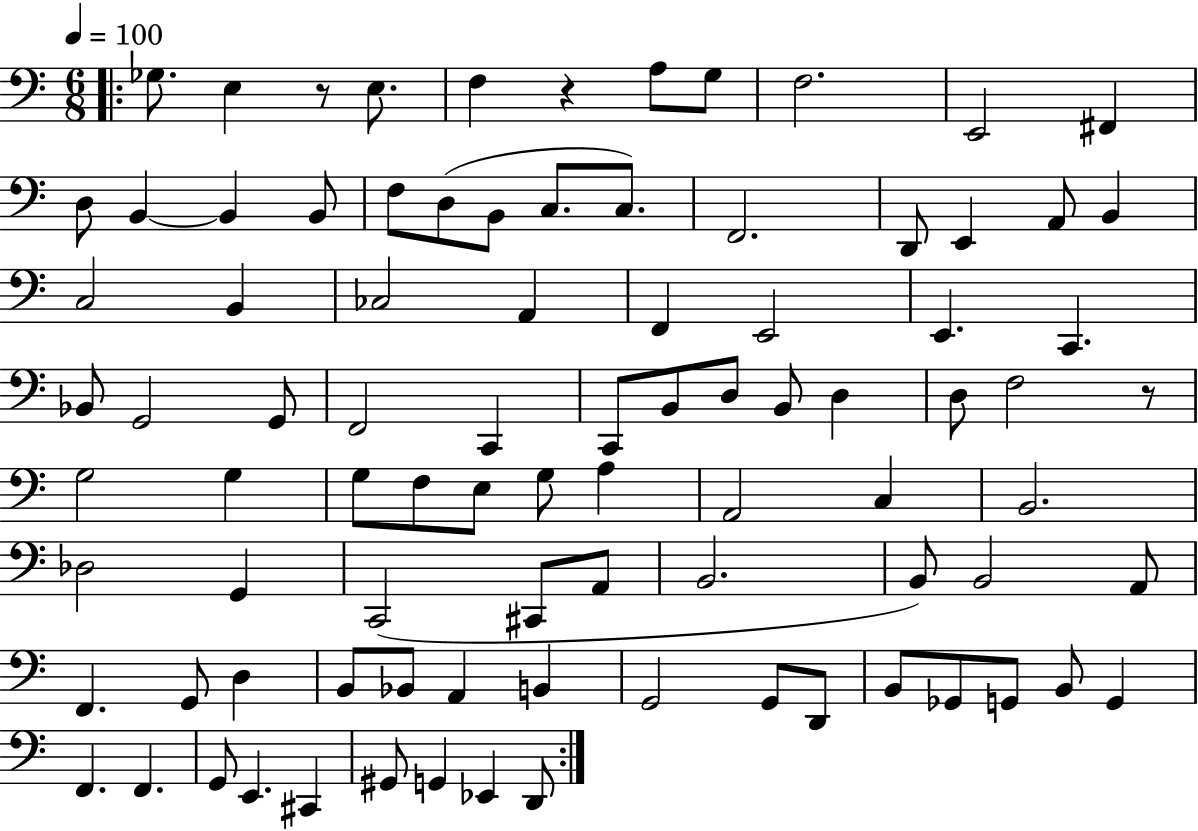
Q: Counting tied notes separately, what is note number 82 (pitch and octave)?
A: C#2